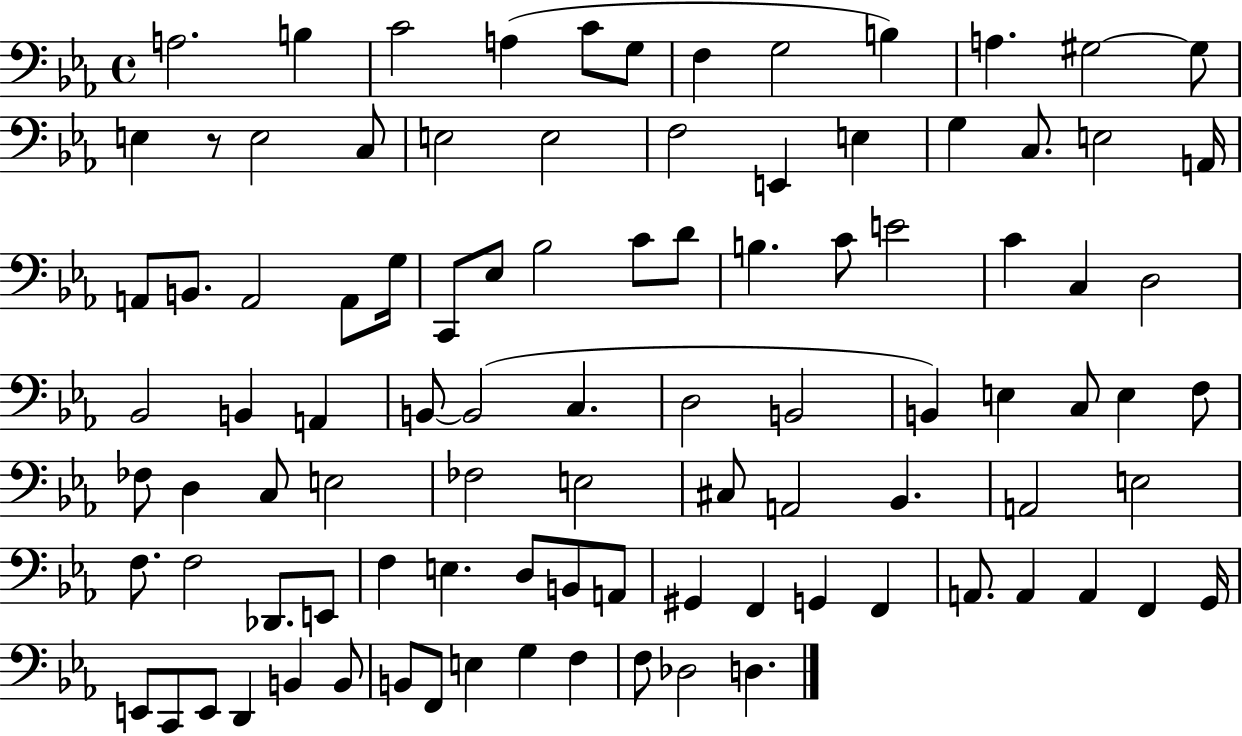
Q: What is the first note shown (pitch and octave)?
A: A3